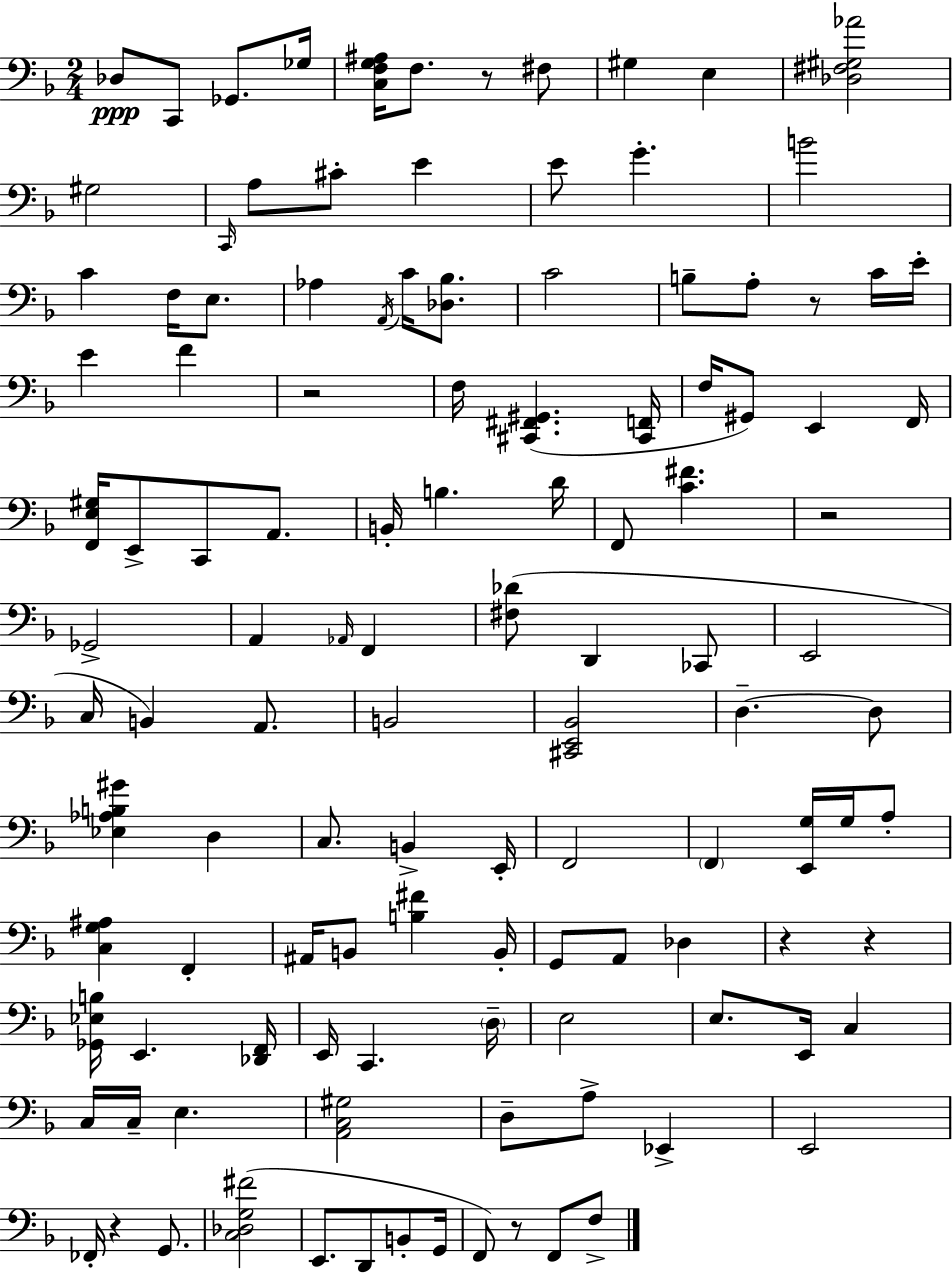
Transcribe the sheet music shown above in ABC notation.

X:1
T:
M:2/4
L:1/8
K:Dm clef=bass
!ppp!_D, C,, _G,,3/2 _G,/2 | [C,F,G,^A,]/2 F,3/2 z ^F, | ^G,2 E,2 | [_D,^F,^G,_A]4 |
^G,4 | {C,,/2} A, .^C E2 | E .G3 | =B4 |
C2 F,/2 E,3/2 | _A,2 {/=A,,/2} C/2 [_D,B,]3/2 | C4 | !tenuto!=B, .A, z C/2 .E/2 |
E2 F2 | z4 | F,/2 ([^C,,^F,,^G,,]3 [^C,,=F,,]/2 | F,/2 ^G,,) E,,2 F,,/2 |
[F,,E,^G,]/2 !accent!E,, C,, A,,3/2 | .=B,,/2 =B,3 D/2 | F,, [C^F]3 | z4 |
!accent!_G,,4 | A,,2 {_A,,/2} F,,2 | ([^F,_D] =D,,2 _C,, | E,,4 |
C,/2 =B,,2) A,,3/2 | =B,,4 | [^C,,E,,B,,]4 | !tenuto!D,3- D, |
[_E,_A,=B,^G]2 D,2 | C,3/2 !accent!=B,,2 .E,,/2 | F,,4 | F,,2 [E,,G,]/2 G,/2 .A, |
[C,G,^A,]2 .F,,2 | ^A,,/2 =B,, [=B,^F]2 .=B,,/2 | G,, A,, _D,2 | z2 z2 |
[_G,,_E,=B,]/2 =E,,3 [_D,,F,,]/2 | E,,/2 C,,3 !tenuto!D,/2 | E,4 | E,3/2 E,,/2 C,2 |
C,/2 !tenuto!C,/2 E,3 | [A,,C,^G,]4 | !tenuto!D, !accent!A, !accent!_E,,2 | E,,4 |
._F,,/2 z2 G,,3/2 | ([C,_D,G,^F]4 | E,,3/2 D,, .=B,, G,,/2 | F,,) z F,, !accent!F, |]